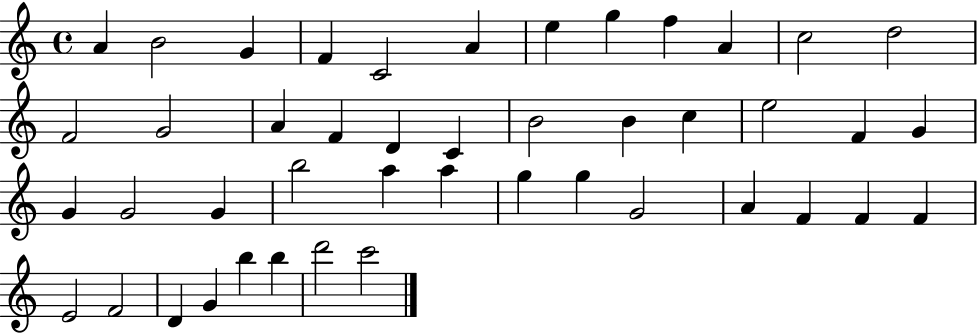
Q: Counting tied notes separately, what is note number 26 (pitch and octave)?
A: G4